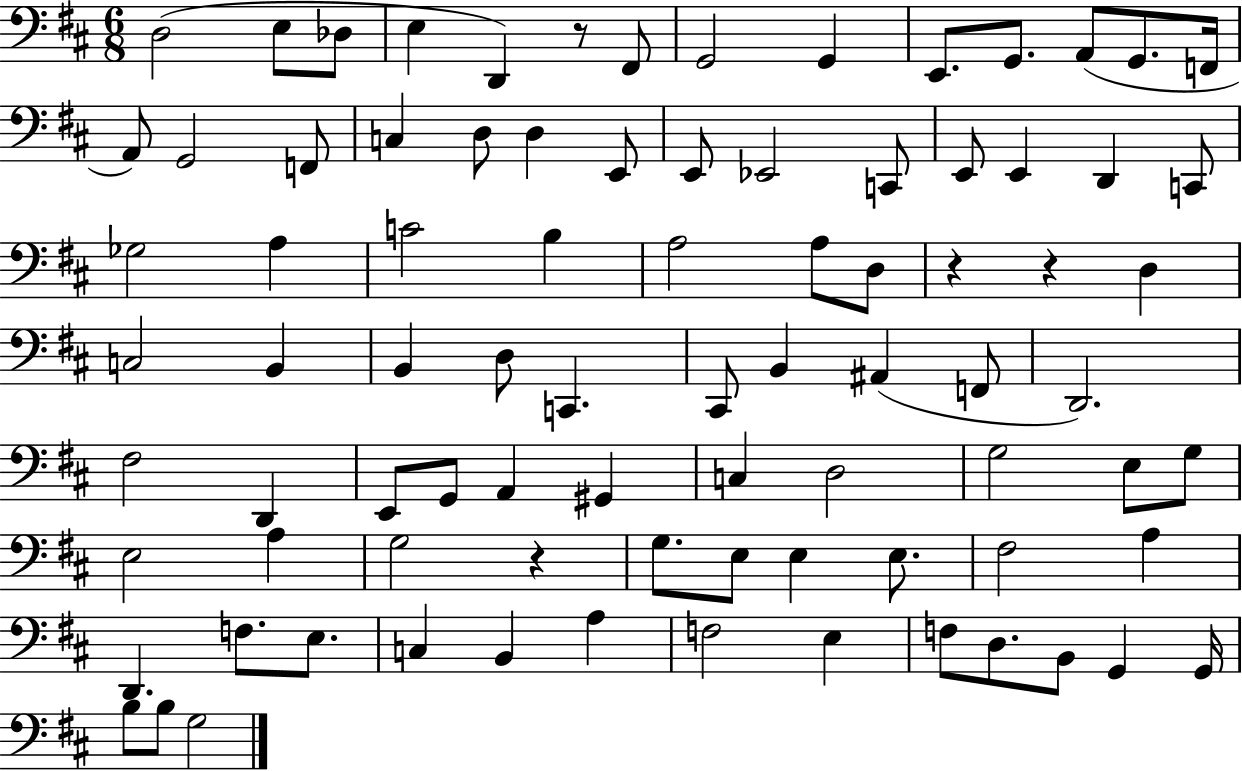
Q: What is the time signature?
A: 6/8